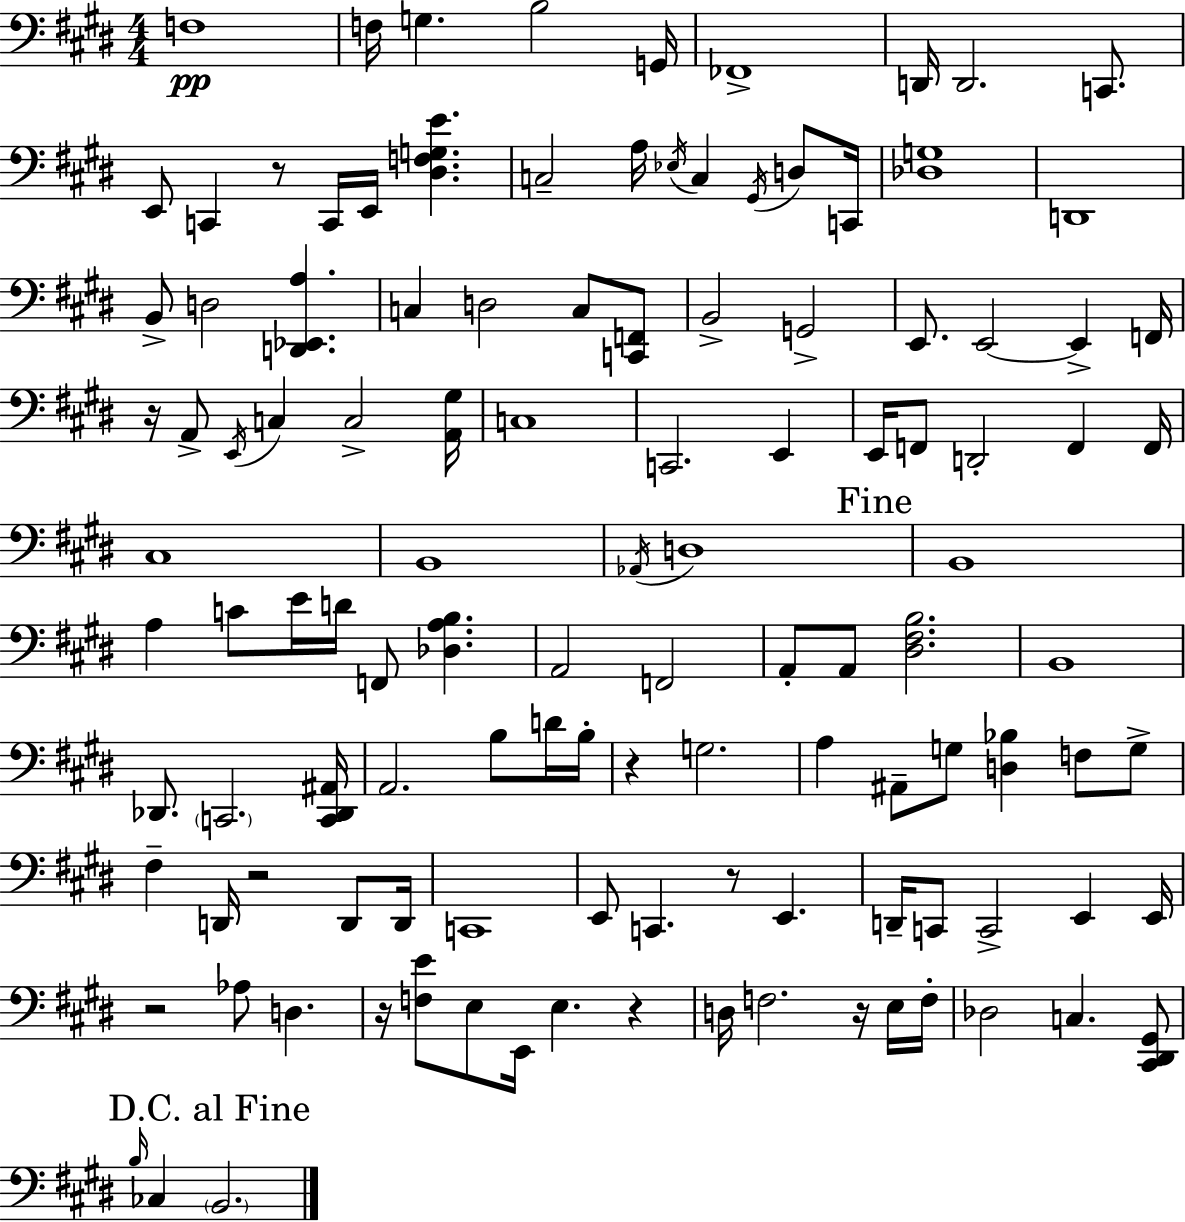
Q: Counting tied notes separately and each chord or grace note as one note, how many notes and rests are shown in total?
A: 118